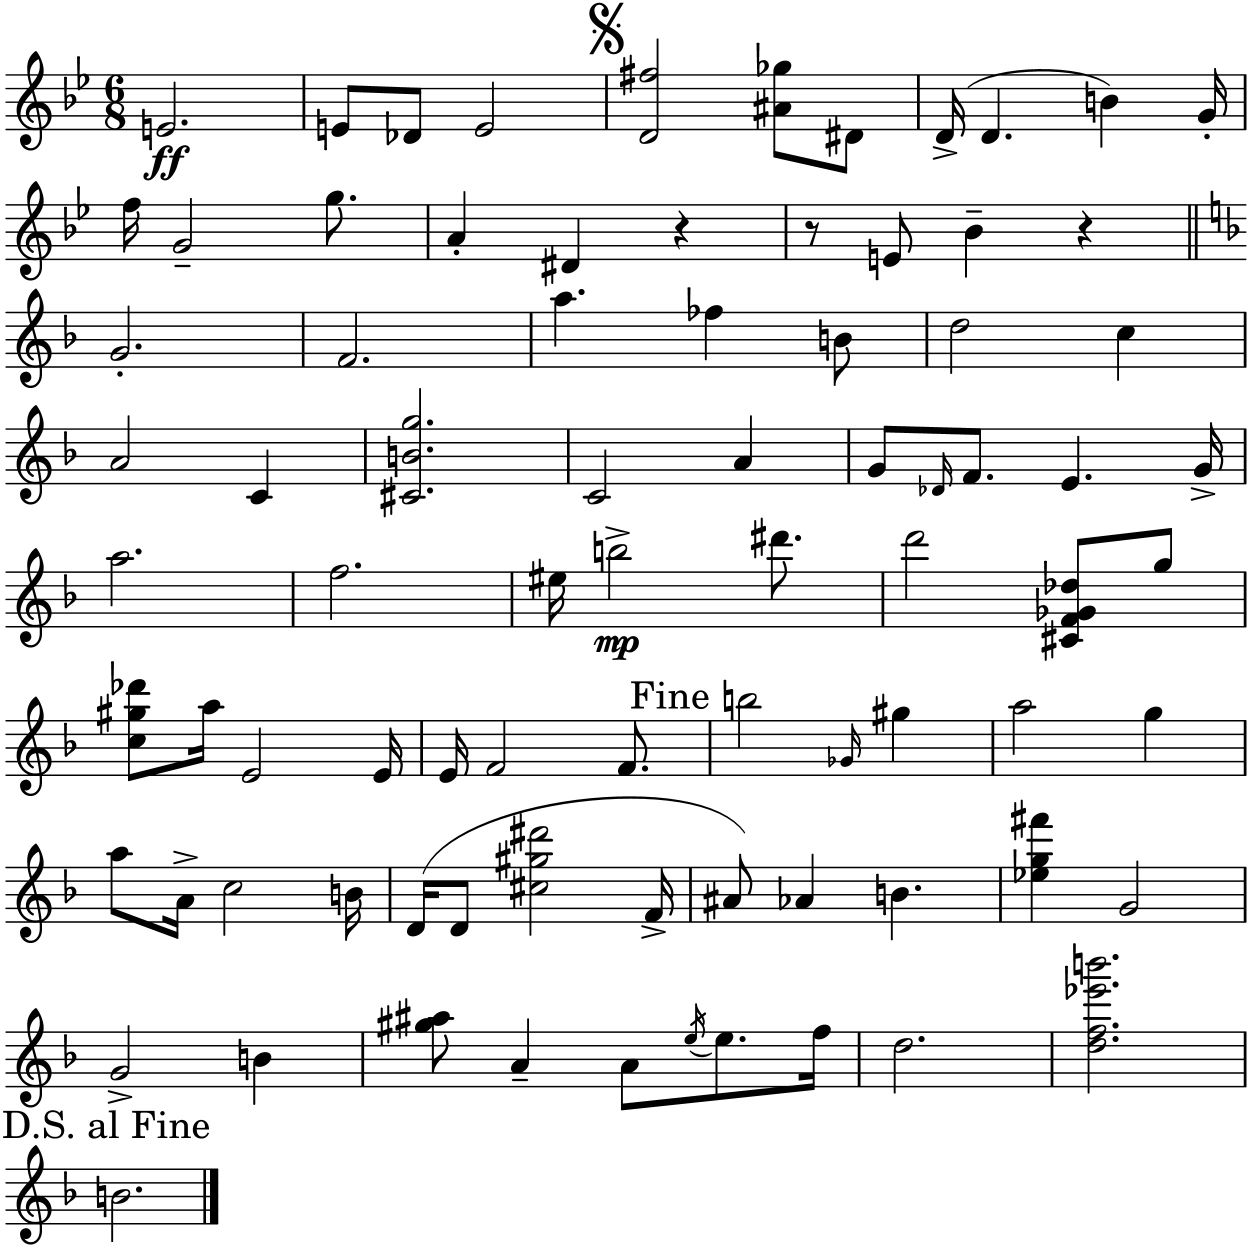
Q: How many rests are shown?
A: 3